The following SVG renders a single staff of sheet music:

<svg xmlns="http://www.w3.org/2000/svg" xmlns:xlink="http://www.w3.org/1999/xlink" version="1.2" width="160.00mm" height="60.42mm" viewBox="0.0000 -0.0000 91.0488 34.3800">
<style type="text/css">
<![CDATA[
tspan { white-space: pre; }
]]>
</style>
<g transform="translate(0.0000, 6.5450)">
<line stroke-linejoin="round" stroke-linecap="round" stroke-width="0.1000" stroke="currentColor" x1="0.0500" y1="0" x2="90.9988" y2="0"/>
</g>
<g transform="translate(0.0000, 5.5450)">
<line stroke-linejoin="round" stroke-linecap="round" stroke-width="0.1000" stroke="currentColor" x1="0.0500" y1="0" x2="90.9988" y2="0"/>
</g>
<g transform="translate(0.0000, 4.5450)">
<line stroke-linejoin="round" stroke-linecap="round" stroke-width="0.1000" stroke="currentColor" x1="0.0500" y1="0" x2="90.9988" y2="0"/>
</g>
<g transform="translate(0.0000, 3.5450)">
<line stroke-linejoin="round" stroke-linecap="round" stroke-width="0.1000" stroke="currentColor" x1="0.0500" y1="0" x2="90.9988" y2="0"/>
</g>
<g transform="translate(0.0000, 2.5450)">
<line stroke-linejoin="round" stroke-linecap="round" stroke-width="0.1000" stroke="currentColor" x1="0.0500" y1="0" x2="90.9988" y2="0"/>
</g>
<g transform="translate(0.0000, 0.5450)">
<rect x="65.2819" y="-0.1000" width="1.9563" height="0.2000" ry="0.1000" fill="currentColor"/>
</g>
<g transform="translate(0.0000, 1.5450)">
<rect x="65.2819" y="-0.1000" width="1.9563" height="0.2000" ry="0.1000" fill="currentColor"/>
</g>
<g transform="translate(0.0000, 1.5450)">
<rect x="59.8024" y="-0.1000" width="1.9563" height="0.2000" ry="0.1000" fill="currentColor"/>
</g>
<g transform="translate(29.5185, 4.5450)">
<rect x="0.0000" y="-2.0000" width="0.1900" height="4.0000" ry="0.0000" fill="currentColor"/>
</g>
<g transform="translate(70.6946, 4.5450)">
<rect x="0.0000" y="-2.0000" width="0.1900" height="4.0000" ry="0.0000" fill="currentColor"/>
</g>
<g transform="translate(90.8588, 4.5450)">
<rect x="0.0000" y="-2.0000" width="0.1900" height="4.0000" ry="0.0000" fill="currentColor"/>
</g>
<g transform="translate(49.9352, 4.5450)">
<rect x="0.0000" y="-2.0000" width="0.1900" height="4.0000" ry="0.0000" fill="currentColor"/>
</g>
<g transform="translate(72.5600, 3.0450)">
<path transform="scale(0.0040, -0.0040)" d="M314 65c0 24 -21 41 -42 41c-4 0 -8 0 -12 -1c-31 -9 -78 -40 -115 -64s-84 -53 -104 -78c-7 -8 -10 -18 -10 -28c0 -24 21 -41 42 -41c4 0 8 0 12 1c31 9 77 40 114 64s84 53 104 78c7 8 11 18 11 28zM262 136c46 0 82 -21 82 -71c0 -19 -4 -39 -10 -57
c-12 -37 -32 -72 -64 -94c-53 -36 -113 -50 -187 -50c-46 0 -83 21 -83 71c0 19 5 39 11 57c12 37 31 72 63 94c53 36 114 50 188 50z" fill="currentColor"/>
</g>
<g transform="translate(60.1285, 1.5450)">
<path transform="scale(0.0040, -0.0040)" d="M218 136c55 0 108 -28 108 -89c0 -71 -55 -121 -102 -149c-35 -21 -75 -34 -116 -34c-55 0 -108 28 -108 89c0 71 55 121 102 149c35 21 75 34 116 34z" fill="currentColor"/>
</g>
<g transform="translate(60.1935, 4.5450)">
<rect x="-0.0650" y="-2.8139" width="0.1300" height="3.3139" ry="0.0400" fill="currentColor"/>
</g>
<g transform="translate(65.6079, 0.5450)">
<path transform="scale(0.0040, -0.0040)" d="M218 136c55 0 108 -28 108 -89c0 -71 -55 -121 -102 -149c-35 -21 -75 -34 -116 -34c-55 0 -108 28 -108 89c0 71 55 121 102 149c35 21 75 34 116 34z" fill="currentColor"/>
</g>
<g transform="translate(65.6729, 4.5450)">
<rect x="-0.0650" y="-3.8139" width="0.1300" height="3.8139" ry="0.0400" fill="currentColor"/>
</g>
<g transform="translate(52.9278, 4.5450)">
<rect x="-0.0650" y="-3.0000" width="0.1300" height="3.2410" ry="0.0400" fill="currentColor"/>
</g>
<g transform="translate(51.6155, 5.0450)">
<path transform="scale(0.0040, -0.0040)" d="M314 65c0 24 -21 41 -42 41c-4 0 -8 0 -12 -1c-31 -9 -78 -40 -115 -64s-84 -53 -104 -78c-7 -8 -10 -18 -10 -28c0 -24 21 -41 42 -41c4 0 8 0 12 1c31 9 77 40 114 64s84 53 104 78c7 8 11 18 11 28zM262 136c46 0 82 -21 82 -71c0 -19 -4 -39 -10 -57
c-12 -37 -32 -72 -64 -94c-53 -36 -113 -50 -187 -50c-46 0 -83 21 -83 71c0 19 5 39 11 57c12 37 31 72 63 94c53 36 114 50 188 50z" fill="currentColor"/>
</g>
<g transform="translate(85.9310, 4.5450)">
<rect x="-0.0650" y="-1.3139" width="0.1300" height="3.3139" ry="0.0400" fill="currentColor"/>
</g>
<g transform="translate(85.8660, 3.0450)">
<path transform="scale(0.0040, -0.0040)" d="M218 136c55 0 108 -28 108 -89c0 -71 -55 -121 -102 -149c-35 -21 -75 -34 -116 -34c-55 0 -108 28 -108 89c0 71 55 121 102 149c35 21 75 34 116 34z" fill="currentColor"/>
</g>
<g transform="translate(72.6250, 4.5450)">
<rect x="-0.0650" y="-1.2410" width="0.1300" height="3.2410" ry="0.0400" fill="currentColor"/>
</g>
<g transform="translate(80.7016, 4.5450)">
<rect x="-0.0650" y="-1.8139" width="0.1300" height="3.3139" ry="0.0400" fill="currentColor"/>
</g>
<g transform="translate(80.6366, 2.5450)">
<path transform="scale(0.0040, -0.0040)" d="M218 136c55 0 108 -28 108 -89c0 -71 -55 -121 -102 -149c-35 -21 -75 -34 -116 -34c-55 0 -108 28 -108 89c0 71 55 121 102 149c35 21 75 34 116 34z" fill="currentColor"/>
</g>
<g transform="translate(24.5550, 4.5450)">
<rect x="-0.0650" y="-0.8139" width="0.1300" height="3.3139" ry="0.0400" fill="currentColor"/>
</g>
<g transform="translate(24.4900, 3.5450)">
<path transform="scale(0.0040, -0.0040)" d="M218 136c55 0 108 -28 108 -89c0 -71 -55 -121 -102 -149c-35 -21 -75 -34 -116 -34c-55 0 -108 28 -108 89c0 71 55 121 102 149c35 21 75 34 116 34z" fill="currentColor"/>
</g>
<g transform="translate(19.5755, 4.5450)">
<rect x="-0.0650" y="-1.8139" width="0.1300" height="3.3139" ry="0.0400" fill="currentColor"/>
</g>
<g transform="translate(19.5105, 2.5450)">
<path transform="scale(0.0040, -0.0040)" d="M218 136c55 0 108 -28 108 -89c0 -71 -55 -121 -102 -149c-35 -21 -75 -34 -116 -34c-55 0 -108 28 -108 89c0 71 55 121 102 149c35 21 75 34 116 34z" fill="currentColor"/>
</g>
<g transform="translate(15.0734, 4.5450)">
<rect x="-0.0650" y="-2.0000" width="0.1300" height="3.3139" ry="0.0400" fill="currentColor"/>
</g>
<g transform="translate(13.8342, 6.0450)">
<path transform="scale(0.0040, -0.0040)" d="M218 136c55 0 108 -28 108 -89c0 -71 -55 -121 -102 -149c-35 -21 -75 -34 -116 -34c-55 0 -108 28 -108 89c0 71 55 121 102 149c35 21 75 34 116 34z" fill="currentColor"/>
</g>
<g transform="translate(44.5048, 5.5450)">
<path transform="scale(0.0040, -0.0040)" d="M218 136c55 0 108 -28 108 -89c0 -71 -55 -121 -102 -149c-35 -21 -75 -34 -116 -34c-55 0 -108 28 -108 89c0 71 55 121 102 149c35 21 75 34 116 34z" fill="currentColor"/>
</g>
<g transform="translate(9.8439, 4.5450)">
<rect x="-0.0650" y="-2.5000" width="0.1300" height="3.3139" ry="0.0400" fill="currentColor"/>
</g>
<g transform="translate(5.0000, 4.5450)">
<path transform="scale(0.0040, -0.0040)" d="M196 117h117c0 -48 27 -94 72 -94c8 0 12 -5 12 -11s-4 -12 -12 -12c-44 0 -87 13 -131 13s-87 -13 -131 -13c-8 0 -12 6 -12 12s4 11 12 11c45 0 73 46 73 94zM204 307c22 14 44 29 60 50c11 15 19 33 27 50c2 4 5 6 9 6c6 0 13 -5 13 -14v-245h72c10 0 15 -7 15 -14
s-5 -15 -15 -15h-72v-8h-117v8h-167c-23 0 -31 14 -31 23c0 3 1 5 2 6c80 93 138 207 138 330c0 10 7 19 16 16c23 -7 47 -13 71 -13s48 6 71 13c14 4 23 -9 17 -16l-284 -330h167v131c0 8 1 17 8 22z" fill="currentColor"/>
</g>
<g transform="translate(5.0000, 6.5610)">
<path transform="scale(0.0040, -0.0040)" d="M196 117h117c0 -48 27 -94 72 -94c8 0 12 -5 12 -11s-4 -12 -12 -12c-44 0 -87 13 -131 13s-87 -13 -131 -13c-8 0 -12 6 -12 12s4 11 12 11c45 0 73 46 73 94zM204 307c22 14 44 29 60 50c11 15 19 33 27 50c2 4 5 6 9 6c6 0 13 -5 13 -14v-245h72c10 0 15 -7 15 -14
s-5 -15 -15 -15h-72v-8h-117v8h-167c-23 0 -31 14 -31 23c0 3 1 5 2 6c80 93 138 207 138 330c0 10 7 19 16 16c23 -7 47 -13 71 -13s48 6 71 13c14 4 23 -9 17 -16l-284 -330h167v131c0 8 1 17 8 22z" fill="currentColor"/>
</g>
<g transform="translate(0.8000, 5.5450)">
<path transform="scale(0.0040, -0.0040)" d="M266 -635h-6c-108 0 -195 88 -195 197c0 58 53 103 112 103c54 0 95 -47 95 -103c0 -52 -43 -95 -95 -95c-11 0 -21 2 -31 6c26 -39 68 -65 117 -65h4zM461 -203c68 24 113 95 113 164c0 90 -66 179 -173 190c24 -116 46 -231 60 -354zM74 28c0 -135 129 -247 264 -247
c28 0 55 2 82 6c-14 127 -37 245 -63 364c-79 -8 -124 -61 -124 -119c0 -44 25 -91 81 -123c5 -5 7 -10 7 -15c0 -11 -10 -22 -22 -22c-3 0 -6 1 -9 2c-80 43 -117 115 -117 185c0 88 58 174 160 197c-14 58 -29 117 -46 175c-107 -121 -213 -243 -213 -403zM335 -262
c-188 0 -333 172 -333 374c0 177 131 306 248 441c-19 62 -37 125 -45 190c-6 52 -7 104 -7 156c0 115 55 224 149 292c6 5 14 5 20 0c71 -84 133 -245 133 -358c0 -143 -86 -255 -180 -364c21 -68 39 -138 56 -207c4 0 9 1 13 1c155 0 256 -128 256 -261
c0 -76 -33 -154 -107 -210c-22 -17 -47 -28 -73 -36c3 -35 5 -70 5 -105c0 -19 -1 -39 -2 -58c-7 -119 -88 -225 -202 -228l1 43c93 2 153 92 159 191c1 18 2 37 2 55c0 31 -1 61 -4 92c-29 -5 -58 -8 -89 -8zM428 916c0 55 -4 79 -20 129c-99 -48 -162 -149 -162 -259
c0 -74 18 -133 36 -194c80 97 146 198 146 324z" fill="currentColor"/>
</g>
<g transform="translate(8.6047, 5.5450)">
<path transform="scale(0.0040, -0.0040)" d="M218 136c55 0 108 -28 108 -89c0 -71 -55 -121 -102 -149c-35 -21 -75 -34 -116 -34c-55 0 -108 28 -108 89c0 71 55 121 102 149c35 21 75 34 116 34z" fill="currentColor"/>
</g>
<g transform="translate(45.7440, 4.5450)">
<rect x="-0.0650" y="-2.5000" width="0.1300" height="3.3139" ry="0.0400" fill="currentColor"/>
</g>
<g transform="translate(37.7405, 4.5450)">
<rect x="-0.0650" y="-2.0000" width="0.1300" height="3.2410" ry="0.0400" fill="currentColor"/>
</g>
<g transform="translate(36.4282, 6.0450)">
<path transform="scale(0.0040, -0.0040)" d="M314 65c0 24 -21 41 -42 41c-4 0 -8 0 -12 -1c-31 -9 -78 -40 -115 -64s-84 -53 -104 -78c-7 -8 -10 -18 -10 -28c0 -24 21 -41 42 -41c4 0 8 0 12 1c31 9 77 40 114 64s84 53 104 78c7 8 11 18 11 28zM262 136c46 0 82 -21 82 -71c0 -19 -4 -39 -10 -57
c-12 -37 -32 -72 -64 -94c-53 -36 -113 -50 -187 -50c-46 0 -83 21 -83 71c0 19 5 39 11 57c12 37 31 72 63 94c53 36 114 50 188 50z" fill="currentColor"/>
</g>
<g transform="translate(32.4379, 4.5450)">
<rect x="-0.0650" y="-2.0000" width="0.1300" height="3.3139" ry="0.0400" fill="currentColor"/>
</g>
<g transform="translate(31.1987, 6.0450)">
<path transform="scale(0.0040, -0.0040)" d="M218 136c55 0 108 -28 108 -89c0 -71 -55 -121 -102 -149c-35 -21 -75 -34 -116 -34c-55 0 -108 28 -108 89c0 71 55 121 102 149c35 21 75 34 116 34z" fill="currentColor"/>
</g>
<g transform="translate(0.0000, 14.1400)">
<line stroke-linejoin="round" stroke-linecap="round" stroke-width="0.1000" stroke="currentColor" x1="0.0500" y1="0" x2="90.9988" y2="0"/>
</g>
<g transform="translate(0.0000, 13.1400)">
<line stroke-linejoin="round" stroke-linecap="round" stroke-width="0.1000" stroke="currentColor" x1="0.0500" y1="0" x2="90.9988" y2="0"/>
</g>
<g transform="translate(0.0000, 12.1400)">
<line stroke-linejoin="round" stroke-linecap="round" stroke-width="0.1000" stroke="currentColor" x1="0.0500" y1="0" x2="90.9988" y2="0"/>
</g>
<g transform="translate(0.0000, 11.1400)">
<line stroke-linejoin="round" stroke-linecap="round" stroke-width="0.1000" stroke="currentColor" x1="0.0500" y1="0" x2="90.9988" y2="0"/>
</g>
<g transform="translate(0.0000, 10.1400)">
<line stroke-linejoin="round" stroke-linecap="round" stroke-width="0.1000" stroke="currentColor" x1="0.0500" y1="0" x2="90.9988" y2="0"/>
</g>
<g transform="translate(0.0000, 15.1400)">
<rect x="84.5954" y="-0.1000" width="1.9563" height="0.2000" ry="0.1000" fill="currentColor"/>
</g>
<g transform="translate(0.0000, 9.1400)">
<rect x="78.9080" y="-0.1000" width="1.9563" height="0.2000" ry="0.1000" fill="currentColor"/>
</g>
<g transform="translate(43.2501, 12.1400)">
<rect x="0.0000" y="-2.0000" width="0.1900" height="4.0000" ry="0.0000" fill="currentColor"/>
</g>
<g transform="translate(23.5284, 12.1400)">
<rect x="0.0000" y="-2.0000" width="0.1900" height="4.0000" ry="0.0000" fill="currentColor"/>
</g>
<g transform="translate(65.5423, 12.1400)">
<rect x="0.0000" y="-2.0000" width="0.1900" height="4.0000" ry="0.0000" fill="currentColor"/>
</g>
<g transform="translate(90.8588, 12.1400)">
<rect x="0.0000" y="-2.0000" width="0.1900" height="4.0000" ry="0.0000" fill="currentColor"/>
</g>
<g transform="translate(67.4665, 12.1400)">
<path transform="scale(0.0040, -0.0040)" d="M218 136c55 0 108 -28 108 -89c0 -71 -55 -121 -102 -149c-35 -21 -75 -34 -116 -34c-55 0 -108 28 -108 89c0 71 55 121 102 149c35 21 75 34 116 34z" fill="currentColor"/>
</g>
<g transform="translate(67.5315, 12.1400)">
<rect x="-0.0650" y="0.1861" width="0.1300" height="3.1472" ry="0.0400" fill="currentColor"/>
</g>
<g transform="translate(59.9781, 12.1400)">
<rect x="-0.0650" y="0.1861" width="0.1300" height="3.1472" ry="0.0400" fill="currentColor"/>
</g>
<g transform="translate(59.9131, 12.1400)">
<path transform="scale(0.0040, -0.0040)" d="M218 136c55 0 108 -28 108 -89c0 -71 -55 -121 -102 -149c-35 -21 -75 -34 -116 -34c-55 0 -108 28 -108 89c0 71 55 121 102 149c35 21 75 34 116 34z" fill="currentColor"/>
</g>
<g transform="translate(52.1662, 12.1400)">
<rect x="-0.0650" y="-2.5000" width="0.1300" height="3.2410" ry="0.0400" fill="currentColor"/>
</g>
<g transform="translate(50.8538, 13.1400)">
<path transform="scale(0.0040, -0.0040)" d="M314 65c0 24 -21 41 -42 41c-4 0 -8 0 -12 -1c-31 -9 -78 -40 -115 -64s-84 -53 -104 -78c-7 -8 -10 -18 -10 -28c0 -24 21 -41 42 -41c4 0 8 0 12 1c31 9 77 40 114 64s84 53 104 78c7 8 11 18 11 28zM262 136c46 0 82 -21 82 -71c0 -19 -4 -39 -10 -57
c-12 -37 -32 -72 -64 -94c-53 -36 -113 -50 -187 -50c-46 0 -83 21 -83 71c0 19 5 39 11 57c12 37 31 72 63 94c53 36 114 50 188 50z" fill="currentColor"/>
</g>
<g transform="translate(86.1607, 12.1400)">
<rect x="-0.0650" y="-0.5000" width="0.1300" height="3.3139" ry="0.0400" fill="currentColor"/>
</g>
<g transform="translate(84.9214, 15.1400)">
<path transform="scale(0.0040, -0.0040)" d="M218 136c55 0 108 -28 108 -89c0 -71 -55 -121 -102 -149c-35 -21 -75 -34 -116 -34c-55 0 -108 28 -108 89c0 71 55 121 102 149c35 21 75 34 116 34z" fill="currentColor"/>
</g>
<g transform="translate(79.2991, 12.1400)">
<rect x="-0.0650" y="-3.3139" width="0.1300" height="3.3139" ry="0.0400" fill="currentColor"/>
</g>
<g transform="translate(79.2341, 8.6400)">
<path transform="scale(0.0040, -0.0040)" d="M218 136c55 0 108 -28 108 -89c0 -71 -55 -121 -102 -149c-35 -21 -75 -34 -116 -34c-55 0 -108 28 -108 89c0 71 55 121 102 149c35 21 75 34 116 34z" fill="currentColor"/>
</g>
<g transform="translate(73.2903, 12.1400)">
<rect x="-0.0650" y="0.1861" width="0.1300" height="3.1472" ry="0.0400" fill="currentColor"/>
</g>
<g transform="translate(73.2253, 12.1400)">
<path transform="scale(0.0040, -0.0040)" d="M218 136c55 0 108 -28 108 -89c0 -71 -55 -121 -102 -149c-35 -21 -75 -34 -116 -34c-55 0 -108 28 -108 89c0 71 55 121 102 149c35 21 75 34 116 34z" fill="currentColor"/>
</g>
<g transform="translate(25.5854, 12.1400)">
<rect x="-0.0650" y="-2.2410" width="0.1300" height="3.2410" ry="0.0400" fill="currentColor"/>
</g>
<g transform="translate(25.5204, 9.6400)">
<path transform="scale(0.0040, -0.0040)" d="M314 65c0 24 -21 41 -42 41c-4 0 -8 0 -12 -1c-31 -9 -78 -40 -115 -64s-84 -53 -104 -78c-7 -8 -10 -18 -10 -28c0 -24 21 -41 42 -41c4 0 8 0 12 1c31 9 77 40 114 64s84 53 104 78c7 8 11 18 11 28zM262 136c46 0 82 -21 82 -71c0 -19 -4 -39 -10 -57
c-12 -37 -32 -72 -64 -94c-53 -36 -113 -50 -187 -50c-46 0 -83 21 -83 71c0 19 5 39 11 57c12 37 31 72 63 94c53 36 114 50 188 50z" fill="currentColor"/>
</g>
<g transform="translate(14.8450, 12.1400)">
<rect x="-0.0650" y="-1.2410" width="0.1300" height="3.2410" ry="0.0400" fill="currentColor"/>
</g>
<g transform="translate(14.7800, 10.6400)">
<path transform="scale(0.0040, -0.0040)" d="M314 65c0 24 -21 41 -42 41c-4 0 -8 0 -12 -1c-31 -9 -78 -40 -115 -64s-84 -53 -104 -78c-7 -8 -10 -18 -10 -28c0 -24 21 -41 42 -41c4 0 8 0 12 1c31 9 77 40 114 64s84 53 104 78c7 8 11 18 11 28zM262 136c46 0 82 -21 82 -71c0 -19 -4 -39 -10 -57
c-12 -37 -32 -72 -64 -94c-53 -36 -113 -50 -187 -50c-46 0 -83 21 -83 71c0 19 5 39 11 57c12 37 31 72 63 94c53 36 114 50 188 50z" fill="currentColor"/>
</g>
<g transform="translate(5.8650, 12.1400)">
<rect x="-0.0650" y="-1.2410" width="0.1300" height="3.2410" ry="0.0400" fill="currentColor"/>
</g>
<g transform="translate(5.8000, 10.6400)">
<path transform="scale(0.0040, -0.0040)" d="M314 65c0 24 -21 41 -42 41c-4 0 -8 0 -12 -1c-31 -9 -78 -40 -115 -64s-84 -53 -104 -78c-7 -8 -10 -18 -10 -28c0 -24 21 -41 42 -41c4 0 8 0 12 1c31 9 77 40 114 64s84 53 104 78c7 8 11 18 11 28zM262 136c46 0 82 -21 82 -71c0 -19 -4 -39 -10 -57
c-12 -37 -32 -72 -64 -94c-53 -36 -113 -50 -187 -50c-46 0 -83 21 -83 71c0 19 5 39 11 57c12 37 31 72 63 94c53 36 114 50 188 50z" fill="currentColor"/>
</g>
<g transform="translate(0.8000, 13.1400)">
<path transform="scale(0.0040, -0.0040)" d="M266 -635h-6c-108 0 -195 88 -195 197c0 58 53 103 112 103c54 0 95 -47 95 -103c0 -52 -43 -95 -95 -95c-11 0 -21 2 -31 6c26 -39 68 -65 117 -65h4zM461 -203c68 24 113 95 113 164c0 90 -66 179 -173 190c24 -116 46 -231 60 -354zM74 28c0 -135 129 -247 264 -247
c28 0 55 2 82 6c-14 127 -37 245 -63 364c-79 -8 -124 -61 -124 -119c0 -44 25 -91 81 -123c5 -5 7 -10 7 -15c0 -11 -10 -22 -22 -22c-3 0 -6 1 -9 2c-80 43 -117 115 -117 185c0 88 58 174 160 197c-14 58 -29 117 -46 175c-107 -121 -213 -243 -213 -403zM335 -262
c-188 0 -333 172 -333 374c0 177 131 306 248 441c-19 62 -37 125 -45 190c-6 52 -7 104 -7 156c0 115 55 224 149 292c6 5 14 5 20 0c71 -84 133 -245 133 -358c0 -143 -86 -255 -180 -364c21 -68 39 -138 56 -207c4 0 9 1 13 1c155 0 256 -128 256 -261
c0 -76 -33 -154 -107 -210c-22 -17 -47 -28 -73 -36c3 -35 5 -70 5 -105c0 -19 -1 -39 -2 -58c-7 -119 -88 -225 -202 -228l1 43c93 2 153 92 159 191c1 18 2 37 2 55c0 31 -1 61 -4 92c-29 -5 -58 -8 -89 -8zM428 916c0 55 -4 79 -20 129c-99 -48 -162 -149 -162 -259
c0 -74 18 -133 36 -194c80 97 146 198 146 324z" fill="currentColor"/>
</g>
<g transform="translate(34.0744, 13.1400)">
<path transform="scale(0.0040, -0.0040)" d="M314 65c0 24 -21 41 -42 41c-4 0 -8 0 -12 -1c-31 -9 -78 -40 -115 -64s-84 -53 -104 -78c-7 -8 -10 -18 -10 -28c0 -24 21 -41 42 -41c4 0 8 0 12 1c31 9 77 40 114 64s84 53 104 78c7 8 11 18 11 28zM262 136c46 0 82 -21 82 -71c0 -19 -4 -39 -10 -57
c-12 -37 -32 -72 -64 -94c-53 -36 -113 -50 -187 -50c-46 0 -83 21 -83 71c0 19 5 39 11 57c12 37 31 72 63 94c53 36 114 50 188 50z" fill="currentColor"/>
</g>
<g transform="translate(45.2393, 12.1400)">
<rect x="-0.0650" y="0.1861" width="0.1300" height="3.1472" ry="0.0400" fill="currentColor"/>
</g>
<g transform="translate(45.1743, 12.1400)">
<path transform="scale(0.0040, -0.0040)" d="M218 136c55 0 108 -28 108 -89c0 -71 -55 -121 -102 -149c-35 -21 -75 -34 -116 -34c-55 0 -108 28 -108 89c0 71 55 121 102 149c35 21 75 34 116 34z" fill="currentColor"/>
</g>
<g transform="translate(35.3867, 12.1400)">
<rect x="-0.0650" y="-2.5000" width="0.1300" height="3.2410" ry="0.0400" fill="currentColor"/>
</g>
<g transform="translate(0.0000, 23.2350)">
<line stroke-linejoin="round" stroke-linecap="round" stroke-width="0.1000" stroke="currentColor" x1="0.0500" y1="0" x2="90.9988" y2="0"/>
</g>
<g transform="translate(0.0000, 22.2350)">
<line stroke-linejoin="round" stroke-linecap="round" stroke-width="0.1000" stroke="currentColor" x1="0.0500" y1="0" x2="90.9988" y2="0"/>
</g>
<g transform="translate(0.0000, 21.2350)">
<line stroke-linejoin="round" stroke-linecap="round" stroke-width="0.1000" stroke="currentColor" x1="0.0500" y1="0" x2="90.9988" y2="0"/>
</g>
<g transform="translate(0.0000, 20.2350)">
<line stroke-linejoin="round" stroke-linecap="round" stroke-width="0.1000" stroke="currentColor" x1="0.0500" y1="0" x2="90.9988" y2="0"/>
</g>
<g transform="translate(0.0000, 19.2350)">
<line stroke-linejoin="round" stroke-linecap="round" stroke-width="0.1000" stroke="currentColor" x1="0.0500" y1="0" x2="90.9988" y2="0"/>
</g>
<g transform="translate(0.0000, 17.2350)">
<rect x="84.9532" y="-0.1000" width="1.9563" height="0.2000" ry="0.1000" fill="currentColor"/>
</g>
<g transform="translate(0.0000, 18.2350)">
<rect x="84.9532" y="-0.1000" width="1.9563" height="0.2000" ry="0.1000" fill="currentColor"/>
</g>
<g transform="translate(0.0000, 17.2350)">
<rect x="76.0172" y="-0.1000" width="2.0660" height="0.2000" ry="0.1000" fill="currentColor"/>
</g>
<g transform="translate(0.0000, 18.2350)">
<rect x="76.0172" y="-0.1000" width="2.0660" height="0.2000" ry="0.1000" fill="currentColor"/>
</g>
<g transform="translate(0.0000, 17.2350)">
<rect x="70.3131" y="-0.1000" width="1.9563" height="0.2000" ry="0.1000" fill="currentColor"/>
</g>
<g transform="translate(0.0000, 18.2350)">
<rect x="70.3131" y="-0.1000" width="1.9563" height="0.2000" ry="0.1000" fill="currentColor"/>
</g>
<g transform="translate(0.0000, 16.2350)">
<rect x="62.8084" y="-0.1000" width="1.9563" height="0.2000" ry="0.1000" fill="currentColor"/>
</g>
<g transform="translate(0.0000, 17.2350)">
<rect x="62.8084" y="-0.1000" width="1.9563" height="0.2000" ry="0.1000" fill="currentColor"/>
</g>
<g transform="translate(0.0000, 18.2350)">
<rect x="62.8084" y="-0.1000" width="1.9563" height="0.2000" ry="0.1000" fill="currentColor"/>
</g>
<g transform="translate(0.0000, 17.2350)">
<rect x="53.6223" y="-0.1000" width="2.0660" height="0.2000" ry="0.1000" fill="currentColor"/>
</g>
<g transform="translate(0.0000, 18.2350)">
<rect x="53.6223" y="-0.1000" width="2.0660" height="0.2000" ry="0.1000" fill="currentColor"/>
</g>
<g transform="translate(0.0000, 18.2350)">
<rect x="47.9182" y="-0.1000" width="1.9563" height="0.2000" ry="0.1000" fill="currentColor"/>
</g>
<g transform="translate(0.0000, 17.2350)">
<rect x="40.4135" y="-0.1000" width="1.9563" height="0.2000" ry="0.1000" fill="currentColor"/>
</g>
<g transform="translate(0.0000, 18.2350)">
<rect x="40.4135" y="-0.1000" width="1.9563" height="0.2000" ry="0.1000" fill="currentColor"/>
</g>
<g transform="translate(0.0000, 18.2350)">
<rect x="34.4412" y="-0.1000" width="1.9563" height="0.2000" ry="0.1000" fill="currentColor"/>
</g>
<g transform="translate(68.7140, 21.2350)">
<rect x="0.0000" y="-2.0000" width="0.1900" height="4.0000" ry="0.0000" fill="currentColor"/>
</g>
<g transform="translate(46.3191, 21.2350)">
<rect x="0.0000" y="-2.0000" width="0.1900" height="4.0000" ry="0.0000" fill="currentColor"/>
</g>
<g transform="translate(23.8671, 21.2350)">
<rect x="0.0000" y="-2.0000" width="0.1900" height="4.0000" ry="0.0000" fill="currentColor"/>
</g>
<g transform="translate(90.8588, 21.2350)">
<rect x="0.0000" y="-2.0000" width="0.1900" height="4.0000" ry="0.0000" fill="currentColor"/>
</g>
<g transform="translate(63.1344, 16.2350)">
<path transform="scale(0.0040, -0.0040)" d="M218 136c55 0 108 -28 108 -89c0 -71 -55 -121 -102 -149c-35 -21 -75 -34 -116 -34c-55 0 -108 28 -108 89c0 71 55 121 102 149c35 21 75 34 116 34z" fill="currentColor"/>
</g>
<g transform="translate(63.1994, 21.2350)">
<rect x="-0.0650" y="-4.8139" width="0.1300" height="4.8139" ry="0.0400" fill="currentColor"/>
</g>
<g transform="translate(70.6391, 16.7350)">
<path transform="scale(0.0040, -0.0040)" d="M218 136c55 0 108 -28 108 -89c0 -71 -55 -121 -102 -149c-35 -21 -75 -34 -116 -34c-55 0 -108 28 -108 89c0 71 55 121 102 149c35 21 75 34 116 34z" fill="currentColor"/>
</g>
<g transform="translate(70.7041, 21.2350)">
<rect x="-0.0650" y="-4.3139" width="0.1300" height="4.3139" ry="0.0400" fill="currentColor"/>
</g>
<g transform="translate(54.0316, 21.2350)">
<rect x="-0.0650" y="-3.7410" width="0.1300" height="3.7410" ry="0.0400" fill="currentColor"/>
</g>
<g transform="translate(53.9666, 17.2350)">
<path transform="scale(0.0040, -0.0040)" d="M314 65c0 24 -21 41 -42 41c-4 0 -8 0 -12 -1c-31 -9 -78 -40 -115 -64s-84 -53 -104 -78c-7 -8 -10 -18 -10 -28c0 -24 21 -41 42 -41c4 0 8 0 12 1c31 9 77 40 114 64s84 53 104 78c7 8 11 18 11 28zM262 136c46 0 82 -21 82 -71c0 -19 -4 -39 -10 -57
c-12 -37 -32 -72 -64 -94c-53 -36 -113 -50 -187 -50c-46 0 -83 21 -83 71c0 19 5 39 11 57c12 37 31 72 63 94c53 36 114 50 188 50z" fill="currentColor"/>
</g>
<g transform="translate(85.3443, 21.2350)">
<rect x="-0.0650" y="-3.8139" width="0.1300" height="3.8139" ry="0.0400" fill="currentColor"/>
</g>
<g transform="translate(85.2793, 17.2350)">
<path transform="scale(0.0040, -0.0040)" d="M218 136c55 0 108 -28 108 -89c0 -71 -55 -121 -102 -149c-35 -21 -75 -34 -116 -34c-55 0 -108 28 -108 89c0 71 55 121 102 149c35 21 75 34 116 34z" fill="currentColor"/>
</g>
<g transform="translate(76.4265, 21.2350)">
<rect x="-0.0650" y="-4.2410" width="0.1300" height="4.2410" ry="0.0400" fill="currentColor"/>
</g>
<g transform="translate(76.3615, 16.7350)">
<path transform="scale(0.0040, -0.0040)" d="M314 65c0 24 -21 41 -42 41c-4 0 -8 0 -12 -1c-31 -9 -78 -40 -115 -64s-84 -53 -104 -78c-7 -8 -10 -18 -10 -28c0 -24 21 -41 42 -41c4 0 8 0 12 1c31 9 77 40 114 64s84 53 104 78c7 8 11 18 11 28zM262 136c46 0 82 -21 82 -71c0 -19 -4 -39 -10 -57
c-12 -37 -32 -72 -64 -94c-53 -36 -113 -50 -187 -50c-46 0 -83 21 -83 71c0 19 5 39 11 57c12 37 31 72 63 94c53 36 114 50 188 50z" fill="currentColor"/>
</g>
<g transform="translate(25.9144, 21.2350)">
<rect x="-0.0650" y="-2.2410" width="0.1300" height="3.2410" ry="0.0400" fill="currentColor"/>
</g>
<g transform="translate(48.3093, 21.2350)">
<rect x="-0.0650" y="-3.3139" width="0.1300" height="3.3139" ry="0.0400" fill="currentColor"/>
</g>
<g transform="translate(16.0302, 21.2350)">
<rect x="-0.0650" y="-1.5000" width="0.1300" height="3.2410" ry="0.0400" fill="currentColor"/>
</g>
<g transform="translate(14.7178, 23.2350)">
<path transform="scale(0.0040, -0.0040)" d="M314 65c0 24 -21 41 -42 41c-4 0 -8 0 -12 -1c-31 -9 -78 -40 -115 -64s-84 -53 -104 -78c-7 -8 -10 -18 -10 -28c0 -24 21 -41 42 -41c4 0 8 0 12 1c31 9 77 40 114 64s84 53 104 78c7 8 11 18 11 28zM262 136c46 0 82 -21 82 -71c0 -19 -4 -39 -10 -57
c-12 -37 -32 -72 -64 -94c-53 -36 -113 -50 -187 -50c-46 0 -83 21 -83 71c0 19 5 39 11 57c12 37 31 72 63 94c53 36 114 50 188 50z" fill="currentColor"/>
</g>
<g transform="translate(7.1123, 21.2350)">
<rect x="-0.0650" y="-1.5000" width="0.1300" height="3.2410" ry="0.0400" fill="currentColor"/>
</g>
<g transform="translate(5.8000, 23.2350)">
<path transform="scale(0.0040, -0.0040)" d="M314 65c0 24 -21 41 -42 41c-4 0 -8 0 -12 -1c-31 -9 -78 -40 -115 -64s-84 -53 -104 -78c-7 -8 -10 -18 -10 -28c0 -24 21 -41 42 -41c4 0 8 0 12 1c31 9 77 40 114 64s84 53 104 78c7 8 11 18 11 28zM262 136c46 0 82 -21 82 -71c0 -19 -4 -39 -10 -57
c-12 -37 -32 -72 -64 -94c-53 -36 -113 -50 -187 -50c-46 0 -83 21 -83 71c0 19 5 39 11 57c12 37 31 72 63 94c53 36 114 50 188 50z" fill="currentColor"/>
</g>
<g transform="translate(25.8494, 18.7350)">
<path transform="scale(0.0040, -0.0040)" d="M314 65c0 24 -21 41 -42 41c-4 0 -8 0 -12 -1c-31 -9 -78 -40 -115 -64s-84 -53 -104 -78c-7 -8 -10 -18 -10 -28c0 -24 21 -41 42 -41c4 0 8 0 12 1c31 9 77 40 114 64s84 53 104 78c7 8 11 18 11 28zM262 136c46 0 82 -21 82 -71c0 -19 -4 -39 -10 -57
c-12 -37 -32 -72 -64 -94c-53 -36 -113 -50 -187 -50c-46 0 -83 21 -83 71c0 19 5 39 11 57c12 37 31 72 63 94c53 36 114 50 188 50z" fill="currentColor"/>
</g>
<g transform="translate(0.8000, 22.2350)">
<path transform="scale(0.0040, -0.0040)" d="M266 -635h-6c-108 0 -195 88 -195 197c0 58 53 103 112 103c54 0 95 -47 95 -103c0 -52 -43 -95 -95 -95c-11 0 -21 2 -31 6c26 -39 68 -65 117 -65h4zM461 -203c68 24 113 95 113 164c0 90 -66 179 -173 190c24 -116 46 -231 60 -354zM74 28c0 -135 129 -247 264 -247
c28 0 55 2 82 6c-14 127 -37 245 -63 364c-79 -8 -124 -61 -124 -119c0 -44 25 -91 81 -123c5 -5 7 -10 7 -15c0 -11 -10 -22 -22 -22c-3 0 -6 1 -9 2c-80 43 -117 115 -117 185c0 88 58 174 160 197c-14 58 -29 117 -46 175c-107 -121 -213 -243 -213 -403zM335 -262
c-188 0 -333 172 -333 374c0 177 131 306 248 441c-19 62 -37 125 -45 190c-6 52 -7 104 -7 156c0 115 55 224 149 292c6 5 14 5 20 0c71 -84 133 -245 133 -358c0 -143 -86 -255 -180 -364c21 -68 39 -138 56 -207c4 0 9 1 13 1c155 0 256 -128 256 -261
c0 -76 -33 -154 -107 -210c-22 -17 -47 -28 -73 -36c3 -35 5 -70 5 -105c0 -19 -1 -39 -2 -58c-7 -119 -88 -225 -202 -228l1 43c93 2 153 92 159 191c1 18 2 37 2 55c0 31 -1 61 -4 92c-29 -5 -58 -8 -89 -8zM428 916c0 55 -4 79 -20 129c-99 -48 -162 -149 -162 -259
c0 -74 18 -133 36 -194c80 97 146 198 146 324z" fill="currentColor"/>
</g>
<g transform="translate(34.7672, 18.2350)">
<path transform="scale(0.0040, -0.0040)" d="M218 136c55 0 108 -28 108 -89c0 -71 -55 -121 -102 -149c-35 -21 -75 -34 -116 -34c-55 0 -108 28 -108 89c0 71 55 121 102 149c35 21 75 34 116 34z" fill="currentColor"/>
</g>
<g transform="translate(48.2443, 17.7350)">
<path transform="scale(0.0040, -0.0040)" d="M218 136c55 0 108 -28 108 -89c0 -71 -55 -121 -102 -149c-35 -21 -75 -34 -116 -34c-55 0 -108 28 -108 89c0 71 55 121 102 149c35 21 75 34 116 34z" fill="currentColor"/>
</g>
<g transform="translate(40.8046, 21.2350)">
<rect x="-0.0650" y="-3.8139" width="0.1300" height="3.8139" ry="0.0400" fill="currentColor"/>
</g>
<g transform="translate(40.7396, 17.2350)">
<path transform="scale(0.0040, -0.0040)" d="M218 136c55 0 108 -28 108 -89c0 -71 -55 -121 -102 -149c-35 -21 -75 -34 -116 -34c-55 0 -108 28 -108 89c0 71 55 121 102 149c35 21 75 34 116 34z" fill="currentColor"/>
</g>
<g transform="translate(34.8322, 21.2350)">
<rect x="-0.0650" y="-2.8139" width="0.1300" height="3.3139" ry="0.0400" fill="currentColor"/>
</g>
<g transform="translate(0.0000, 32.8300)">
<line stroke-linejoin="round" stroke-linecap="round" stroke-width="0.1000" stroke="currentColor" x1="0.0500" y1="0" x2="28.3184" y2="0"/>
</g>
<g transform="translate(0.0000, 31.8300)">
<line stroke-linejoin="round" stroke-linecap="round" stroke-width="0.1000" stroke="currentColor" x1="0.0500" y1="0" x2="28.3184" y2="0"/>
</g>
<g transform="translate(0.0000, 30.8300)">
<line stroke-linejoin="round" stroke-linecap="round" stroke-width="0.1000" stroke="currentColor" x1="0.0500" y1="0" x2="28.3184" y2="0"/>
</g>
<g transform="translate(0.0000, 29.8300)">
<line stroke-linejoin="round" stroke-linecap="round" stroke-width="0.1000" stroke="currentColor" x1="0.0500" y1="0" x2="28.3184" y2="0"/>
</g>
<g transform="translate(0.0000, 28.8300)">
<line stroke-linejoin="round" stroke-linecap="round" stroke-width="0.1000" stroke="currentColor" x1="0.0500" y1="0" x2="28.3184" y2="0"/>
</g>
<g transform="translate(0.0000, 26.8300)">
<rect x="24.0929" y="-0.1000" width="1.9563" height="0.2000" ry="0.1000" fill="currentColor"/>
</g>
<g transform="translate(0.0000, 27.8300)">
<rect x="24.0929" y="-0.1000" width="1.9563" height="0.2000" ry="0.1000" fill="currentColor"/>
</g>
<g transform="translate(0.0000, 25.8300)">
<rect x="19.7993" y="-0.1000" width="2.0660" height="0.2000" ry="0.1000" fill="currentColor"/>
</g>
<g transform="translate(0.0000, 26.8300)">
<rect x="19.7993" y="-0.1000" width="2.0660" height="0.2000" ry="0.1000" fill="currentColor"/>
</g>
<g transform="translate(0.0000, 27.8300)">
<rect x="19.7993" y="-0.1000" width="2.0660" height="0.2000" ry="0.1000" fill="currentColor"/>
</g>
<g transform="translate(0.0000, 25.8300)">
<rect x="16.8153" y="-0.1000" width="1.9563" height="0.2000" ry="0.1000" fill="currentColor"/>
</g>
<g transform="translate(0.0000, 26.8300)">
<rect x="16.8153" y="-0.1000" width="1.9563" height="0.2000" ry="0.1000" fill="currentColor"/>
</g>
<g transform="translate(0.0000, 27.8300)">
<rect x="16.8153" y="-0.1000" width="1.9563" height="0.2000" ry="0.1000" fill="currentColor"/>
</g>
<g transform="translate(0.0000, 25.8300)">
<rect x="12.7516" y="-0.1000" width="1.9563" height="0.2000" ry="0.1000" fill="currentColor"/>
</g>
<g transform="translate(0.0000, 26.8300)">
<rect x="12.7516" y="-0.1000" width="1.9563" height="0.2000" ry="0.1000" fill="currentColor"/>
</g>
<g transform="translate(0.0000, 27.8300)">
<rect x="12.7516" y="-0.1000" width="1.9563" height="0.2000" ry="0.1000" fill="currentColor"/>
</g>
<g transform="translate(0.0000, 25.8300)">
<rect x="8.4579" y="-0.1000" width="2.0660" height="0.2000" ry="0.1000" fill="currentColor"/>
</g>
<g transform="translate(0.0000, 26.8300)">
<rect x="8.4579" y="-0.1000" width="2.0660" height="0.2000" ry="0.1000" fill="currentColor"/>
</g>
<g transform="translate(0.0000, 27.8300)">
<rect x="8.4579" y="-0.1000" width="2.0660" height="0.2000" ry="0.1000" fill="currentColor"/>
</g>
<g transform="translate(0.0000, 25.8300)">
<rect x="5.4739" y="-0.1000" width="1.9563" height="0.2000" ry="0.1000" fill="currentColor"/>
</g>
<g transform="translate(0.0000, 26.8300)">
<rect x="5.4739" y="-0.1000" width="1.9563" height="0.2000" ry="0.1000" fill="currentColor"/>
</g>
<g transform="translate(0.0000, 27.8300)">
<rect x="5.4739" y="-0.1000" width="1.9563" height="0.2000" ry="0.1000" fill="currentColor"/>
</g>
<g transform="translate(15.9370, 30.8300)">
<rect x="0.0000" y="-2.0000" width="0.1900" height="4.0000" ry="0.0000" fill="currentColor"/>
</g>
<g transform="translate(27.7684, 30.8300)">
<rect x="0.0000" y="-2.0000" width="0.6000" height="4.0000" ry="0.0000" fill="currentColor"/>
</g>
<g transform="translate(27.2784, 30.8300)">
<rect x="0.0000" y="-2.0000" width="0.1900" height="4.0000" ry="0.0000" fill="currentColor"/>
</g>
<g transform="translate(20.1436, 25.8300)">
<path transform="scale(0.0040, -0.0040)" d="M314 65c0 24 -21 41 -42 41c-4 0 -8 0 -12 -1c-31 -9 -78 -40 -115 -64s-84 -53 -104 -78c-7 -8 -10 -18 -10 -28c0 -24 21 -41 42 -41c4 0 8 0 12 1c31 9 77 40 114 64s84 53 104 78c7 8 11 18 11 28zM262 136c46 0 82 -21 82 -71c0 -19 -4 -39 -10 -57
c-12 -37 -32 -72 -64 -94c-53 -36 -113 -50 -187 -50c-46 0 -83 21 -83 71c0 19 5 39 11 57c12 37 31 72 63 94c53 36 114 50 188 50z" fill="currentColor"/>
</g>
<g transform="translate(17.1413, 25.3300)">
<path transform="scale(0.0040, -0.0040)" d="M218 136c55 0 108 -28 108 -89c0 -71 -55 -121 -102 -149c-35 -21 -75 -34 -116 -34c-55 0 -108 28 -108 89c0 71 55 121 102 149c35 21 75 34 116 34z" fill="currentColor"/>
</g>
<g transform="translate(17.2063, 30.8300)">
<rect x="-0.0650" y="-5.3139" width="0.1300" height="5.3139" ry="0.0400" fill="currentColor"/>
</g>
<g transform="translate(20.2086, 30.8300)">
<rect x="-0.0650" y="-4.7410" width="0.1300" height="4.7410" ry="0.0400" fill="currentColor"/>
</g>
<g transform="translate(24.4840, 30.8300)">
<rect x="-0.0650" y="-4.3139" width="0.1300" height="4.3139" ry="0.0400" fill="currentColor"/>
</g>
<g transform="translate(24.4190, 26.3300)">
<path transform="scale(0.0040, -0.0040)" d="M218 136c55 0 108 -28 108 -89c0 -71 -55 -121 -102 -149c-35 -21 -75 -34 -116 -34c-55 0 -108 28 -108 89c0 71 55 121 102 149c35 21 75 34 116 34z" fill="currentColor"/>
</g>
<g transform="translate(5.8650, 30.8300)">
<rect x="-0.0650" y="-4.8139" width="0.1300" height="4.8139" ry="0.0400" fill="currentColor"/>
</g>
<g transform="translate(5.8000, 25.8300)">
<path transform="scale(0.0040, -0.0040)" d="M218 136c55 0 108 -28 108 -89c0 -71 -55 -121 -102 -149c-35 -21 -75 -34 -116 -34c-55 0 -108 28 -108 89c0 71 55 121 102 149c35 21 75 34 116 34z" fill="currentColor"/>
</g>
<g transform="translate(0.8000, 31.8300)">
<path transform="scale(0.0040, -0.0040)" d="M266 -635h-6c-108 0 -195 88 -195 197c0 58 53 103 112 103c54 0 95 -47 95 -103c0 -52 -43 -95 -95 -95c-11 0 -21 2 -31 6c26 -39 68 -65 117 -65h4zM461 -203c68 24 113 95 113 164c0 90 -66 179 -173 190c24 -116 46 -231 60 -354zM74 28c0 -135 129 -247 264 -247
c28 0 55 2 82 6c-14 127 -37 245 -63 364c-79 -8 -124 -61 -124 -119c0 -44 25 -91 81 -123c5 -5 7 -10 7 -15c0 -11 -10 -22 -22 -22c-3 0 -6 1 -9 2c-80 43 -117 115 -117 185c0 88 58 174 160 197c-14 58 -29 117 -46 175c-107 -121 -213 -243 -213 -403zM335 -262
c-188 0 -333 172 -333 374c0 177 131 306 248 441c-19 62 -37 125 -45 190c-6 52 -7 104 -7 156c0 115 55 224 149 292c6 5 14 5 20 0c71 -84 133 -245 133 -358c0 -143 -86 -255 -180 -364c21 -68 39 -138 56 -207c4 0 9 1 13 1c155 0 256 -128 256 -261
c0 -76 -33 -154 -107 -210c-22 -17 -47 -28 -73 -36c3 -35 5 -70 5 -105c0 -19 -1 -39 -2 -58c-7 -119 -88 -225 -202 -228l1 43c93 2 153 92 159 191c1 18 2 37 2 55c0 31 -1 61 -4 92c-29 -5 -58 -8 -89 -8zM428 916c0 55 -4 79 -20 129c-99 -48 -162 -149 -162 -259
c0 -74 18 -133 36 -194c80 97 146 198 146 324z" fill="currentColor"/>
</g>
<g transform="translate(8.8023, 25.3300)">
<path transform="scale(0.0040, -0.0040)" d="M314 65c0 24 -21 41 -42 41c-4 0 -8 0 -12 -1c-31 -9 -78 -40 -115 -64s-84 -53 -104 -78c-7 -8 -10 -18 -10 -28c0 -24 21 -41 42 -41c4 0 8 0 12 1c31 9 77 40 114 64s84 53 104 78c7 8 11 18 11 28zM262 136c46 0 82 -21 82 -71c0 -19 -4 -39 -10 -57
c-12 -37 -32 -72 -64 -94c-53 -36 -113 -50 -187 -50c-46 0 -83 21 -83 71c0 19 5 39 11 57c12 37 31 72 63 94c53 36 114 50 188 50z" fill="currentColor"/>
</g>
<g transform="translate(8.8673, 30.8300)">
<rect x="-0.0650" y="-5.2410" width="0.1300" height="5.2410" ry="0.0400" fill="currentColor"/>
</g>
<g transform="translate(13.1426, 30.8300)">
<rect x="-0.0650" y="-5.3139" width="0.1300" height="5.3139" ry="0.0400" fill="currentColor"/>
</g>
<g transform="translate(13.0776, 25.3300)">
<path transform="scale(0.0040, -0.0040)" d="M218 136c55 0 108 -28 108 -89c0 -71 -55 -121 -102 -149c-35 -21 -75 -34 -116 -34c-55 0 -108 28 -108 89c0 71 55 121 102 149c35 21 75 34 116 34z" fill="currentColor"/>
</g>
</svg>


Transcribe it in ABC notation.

X:1
T:
M:4/4
L:1/8
K:C
G2 F2 f2 d2 | F2 F4 G2 | A4 a2 c'2 | e4 f2 e2 |
e4 e4 | g4 G4 | B2 G4 B2 | B2 B2 b2 C2 |
E4 E4 | g4 a2 c'2 | b2 c'4 e'2 | d'2 d'4 c'2 |
e'2 f'4 f'2 | f'2 e'4 d'2 |]